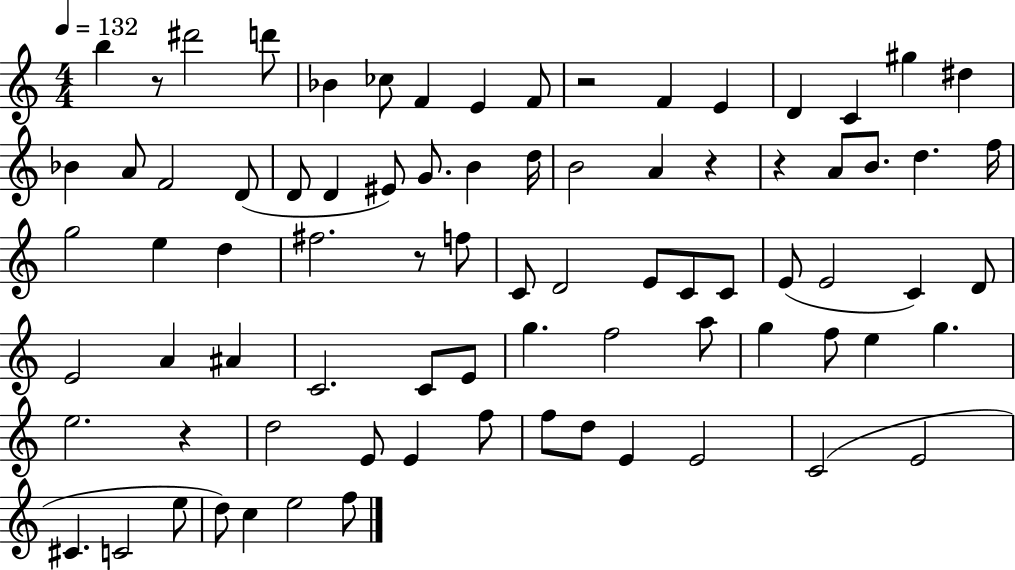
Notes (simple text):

B5/q R/e D#6/h D6/e Bb4/q Cb5/e F4/q E4/q F4/e R/h F4/q E4/q D4/q C4/q G#5/q D#5/q Bb4/q A4/e F4/h D4/e D4/e D4/q E#4/e G4/e. B4/q D5/s B4/h A4/q R/q R/q A4/e B4/e. D5/q. F5/s G5/h E5/q D5/q F#5/h. R/e F5/e C4/e D4/h E4/e C4/e C4/e E4/e E4/h C4/q D4/e E4/h A4/q A#4/q C4/h. C4/e E4/e G5/q. F5/h A5/e G5/q F5/e E5/q G5/q. E5/h. R/q D5/h E4/e E4/q F5/e F5/e D5/e E4/q E4/h C4/h E4/h C#4/q. C4/h E5/e D5/e C5/q E5/h F5/e